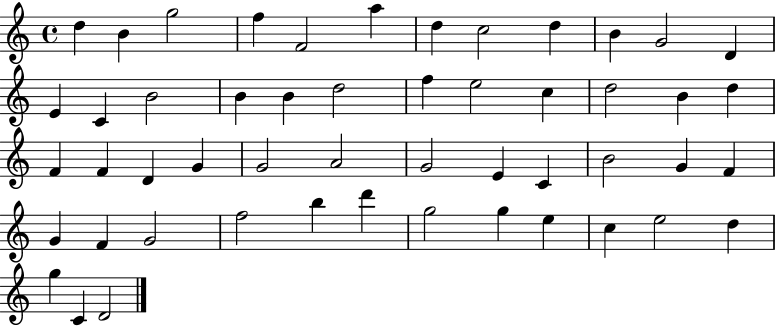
{
  \clef treble
  \time 4/4
  \defaultTimeSignature
  \key c \major
  d''4 b'4 g''2 | f''4 f'2 a''4 | d''4 c''2 d''4 | b'4 g'2 d'4 | \break e'4 c'4 b'2 | b'4 b'4 d''2 | f''4 e''2 c''4 | d''2 b'4 d''4 | \break f'4 f'4 d'4 g'4 | g'2 a'2 | g'2 e'4 c'4 | b'2 g'4 f'4 | \break g'4 f'4 g'2 | f''2 b''4 d'''4 | g''2 g''4 e''4 | c''4 e''2 d''4 | \break g''4 c'4 d'2 | \bar "|."
}